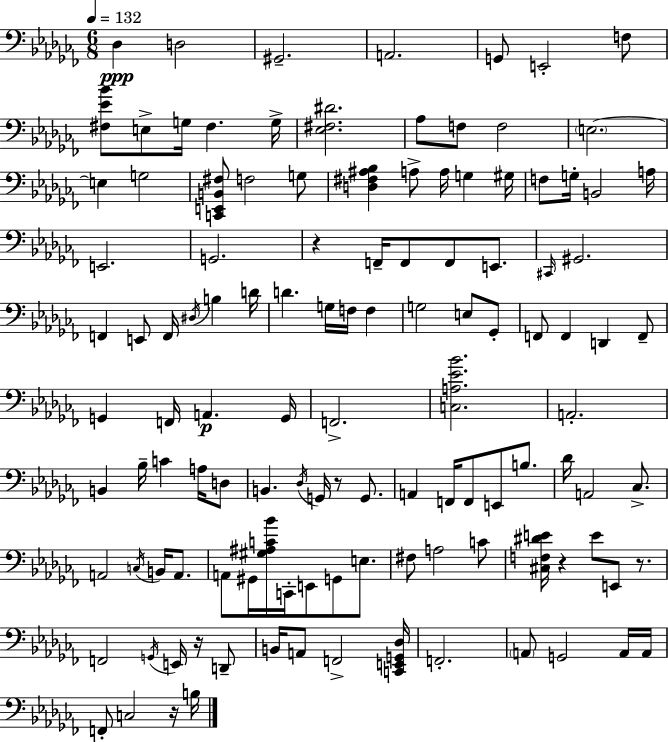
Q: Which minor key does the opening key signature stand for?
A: Ab minor